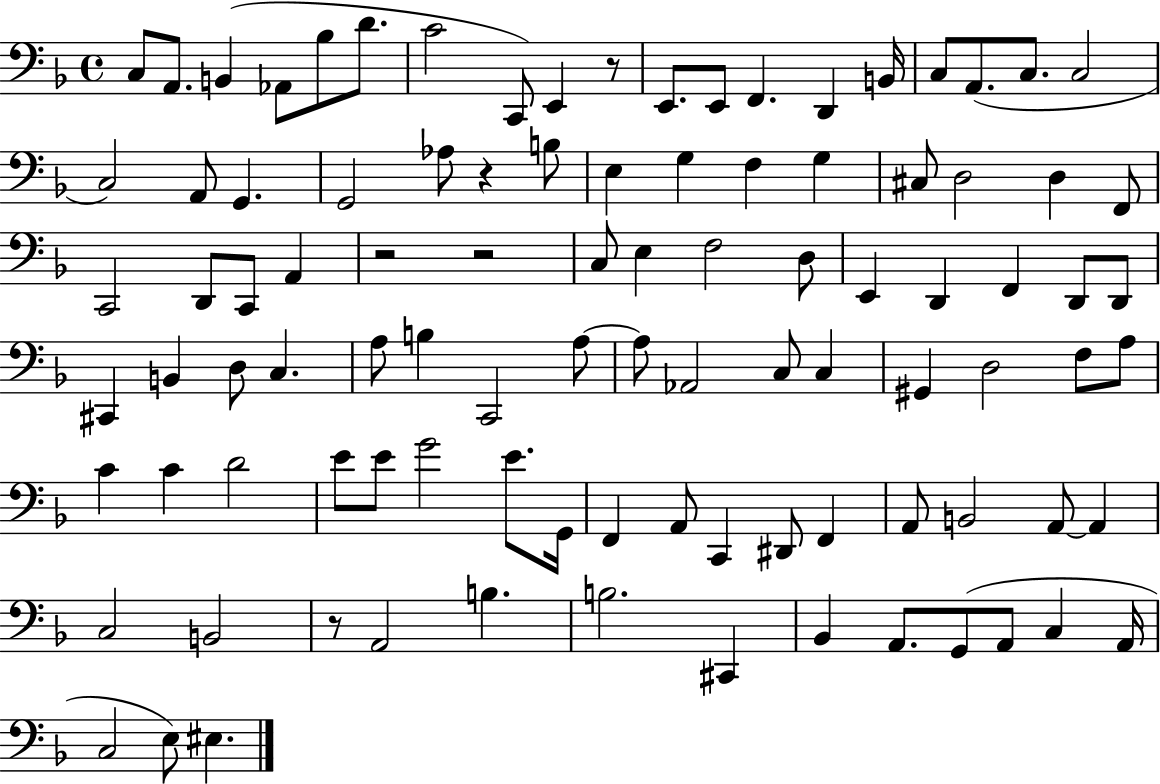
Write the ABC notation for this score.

X:1
T:
M:C
L:1/8
K:F clef=bass
C, A,,3/2 (=B,,2 _A,, _B, D3/2 | C4 C,,) E,,2 z | E,,3/2 E,, F,,3 D,,2 =B,,/2 | C, (A,,3/2 C,3/2 C,4 |
C,4) A,, G,,3 | G,,4 _A, z2 =B, | E,2 G,2 F,2 G,2 | ^C, D,4 D,2 F,, |
C,,4 D,, C,, A,,2 | z4 z4 | C, E,2 F,4 D, | E,,2 D,,2 F,,2 D,, D,, |
^C,,2 =B,,2 D, =C,3 | A, =B,2 C,,4 A,- | A, _A,,4 C, C,2 | ^G,,2 D,4 F, A, |
C2 C2 D4 | E E G4 E3/2 G,,/2 | F,,2 A,, C,,2 ^D,, F,,2 | A,, =B,,4 A,,- A,,2 |
C,4 =B,,4 | z A,,4 =B,3 | =B,6 ^C,,2 | B,,2 A,,3/2 (G,, A,, C,2 A,,/2 |
C,4 E,) ^E,3 |]